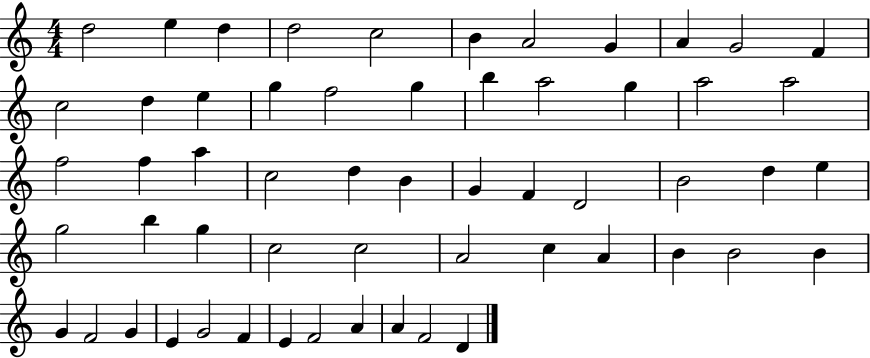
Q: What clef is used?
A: treble